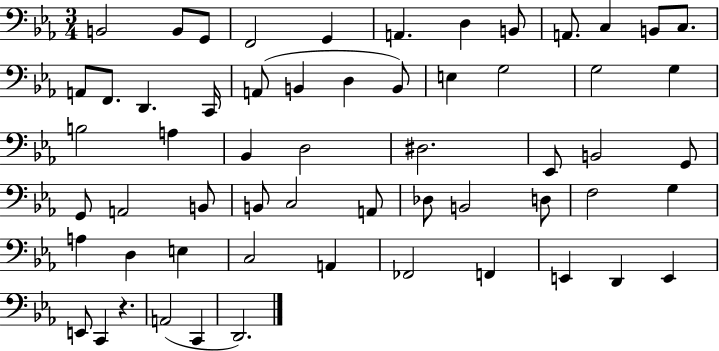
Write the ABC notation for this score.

X:1
T:
M:3/4
L:1/8
K:Eb clef=bass
=B,,4 =B,, G,, | F,,4 G,,2 | =A,,3 D,2 =B,, | =A,,3/2 C,2 =B,, C,3/2 |
=A,, F,,3/2 D,,3 C,,/2 | (=A,, =B,,2 D,2 =B,,) | =E,2 G,4 | G,4 G,2 |
=B,4 =A,2 | B,,2 D,4 | ^D,6 | E,, =B,,4 G,, |
G,, =A,,4 =B,, | =B,, C,4 =A,, | _D, =B,,4 =D, | F,4 G,2 |
=A,2 D,2 =E,2 | C,4 =A,,2 | _F,,4 =F,,2 | =E,,2 D,,2 =E,,2 |
=E,, C,,2 z3 | (=A,,4 C,,2 | D,,6) |]